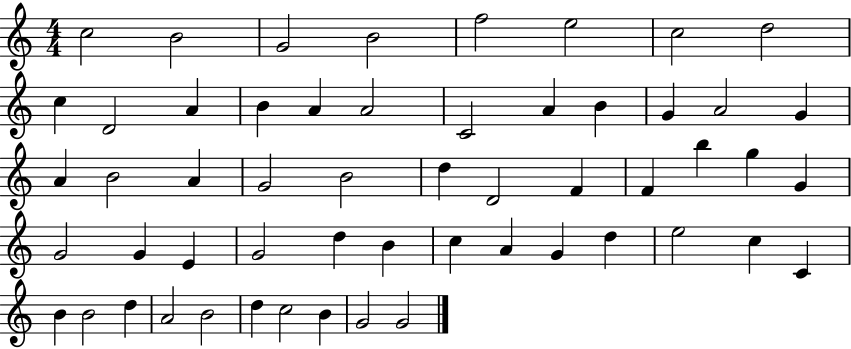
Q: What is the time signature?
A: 4/4